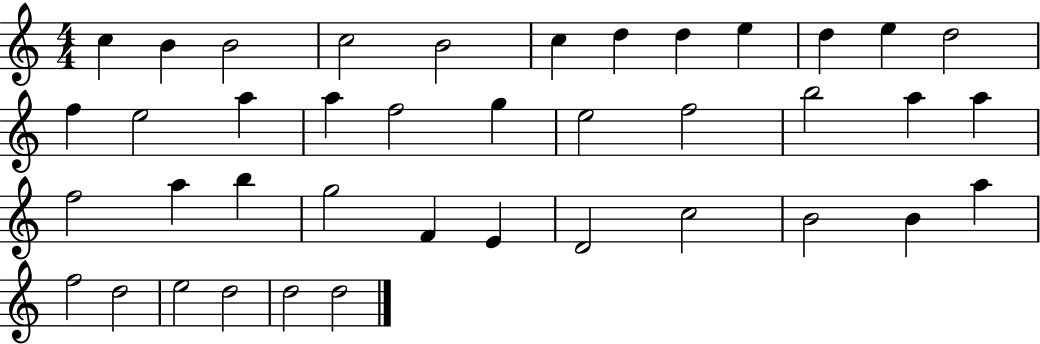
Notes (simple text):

C5/q B4/q B4/h C5/h B4/h C5/q D5/q D5/q E5/q D5/q E5/q D5/h F5/q E5/h A5/q A5/q F5/h G5/q E5/h F5/h B5/h A5/q A5/q F5/h A5/q B5/q G5/h F4/q E4/q D4/h C5/h B4/h B4/q A5/q F5/h D5/h E5/h D5/h D5/h D5/h